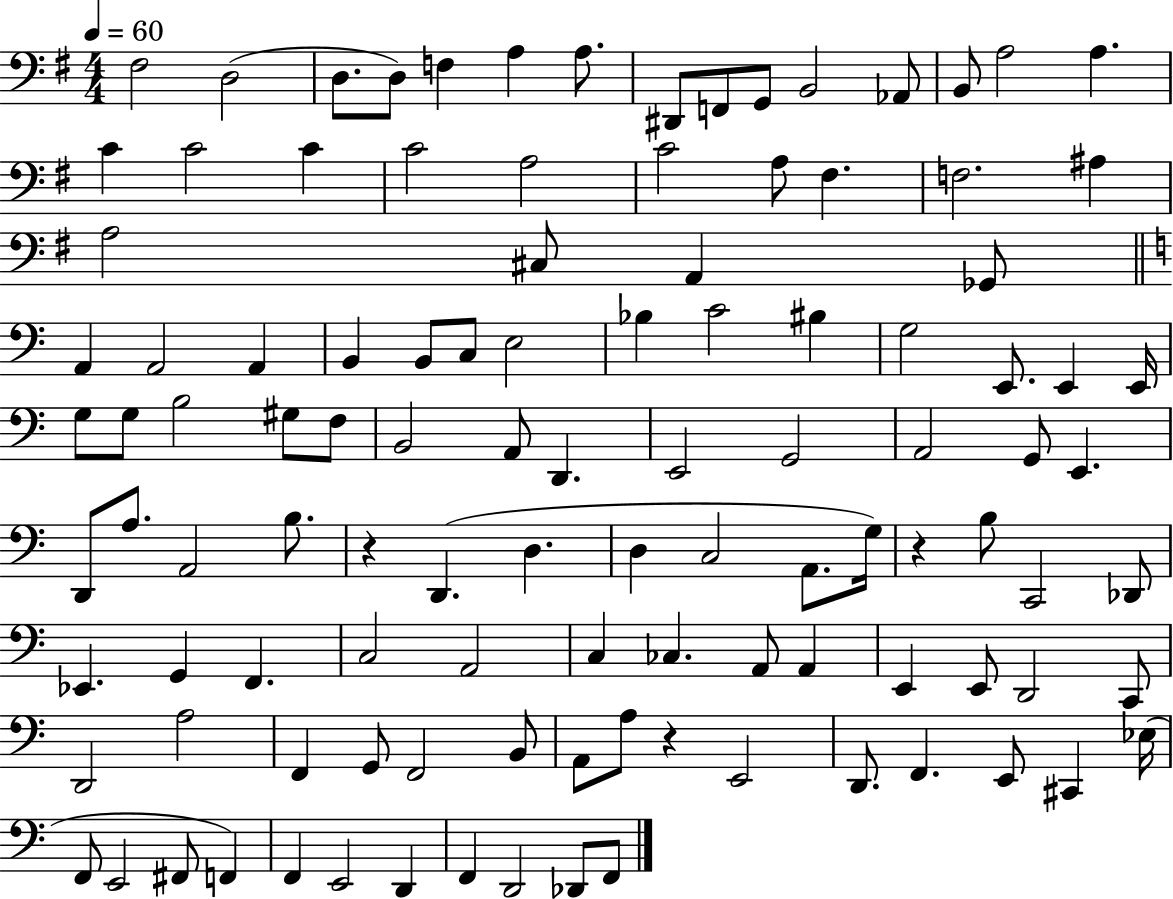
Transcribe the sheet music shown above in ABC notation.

X:1
T:
M:4/4
L:1/8
Q:1/4=60
K:G clef=bass
F,4 (D,4 | D,3/2 D,) =F,2 A,2 A,3/2 | ^D,, =F,, G,, B,,4 _A,, | B,, A,4 A,3 |
C2 C4 C2 | C4 A,4 | C4 A, F,3 | =F,6 ^A,2 |
A,4 ^C, A,,2 _G,, ||
K:C clef=bass
A,,2 A,,4 A,,2 | B,,2 B,, C, E,4 | _B,2 C4 ^B,2 | G,4 E,,3/2 E,,2 E,,/2 |
G, G, B,4 ^G, F, | B,,4 A,, D,,3 | E,,4 G,,4 | A,,4 G,, E,,3 |
D,, A,3/2 A,,4 B,3/2 | z2 (D,,3 D,3 | D,2 C,4 A,,3/2 G,/2) | z2 B, C,,4 _D,, |
_E,,3 G,,2 F,,3 | C,4 A,,4 | C,2 _C,3 A,, A,,2 | E,,2 E,, D,,4 C,, |
D,,4 A,4 | F,,2 G,, F,,4 B,, | A,, A, z2 E,,4 | D,,3/2 F,,3 E,, ^C,,2 (_E,/2 |
F,, E,,4 ^F,, =F,,2) | F,,2 E,,4 D,,2 | F,,2 D,,4 _D,, F,, |]